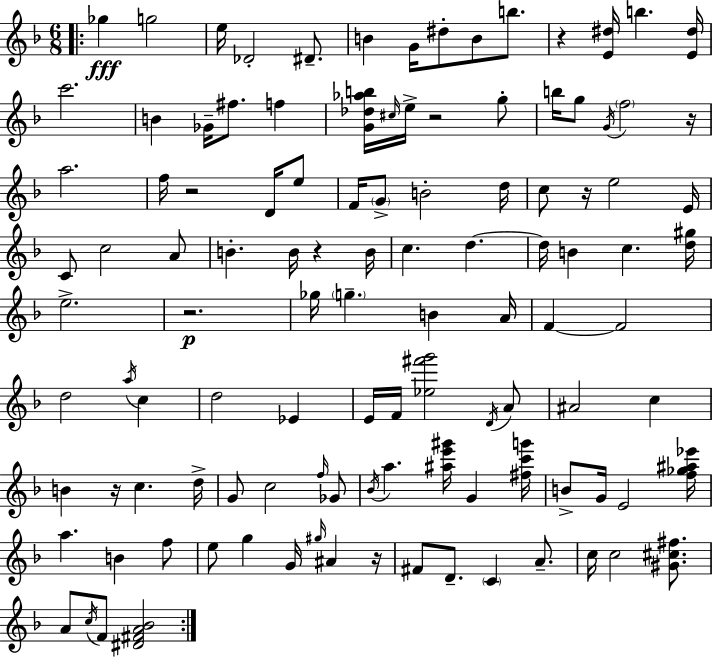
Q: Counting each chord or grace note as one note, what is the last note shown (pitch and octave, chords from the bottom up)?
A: [D#4,F#4,A4,Bb4]